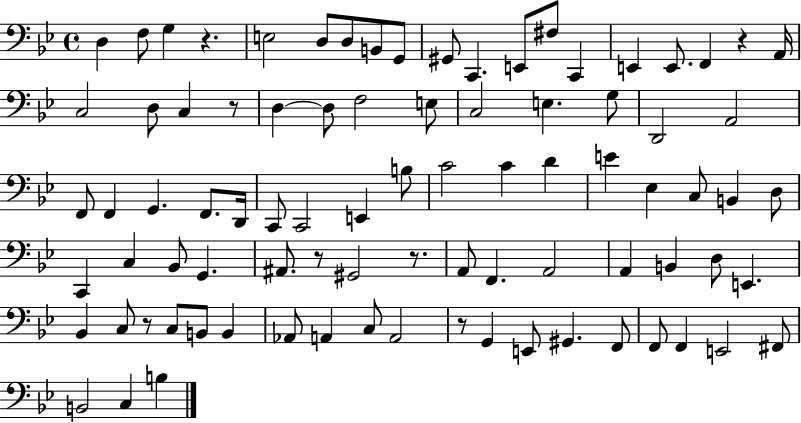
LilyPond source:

{
  \clef bass
  \time 4/4
  \defaultTimeSignature
  \key bes \major
  d4 f8 g4 r4. | e2 d8 d8 b,8 g,8 | gis,8 c,4. e,8 fis8 c,4 | e,4 e,8. f,4 r4 a,16 | \break c2 d8 c4 r8 | d4~ d8 f2 e8 | c2 e4. g8 | d,2 a,2 | \break f,8 f,4 g,4. f,8. d,16 | c,8 c,2 e,4 b8 | c'2 c'4 d'4 | e'4 ees4 c8 b,4 d8 | \break c,4 c4 bes,8 g,4. | ais,8. r8 gis,2 r8. | a,8 f,4. a,2 | a,4 b,4 d8 e,4. | \break bes,4 c8 r8 c8 b,8 b,4 | aes,8 a,4 c8 a,2 | r8 g,4 e,8 gis,4. f,8 | f,8 f,4 e,2 fis,8 | \break b,2 c4 b4 | \bar "|."
}